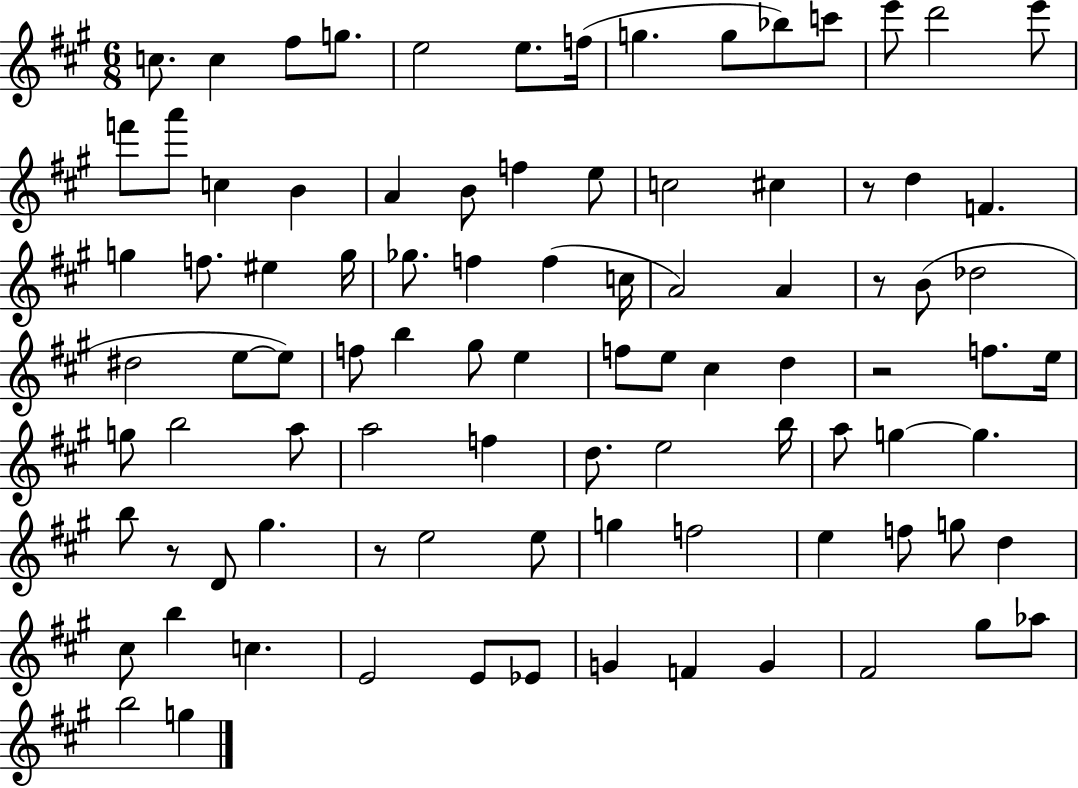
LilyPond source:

{
  \clef treble
  \numericTimeSignature
  \time 6/8
  \key a \major
  c''8. c''4 fis''8 g''8. | e''2 e''8. f''16( | g''4. g''8 bes''8) c'''8 | e'''8 d'''2 e'''8 | \break f'''8 a'''8 c''4 b'4 | a'4 b'8 f''4 e''8 | c''2 cis''4 | r8 d''4 f'4. | \break g''4 f''8. eis''4 g''16 | ges''8. f''4 f''4( c''16 | a'2) a'4 | r8 b'8( des''2 | \break dis''2 e''8~ e''8) | f''8 b''4 gis''8 e''4 | f''8 e''8 cis''4 d''4 | r2 f''8. e''16 | \break g''8 b''2 a''8 | a''2 f''4 | d''8. e''2 b''16 | a''8 g''4~ g''4. | \break b''8 r8 d'8 gis''4. | r8 e''2 e''8 | g''4 f''2 | e''4 f''8 g''8 d''4 | \break cis''8 b''4 c''4. | e'2 e'8 ees'8 | g'4 f'4 g'4 | fis'2 gis''8 aes''8 | \break b''2 g''4 | \bar "|."
}